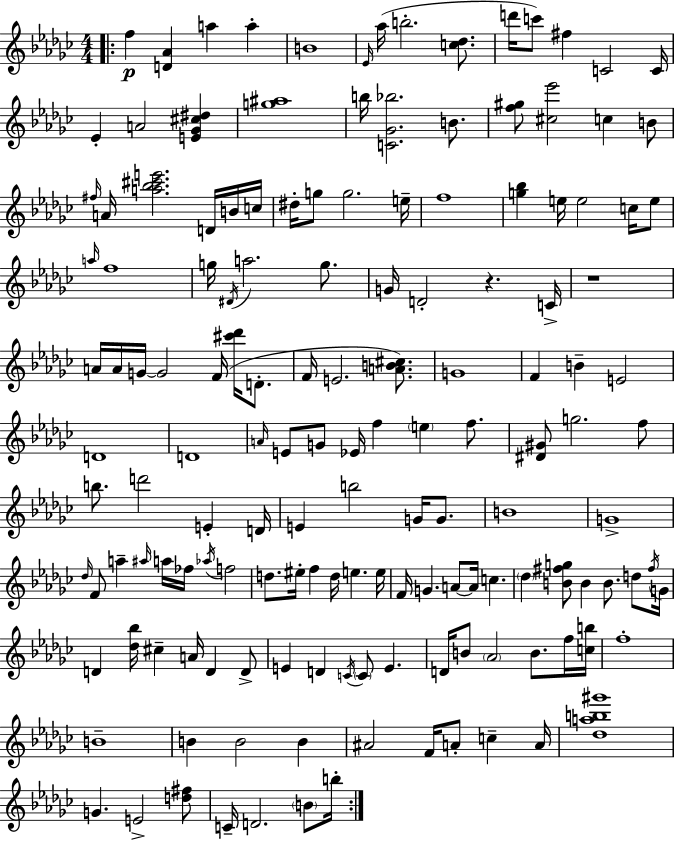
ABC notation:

X:1
T:
M:4/4
L:1/8
K:Ebm
|: !p!f2 [=DA]2 =a2 .=a2 | =B8 | {E/2} (a/2 .=b6 [=cd]3/2 | =d'/2 =c') ^f2 =C4 =C/2 |
.E2 =A4 [=EG^c^d]2 | [=g^a]8 | =b/2 [=CG_b]6 =B3/2 | [f^g] [^ce']4 =c2 =B |
{^f/2} =A/2 [=ab^c'=e']6 =D/2 =B/2 =c/2 | .^d/2 =g =g6 !tenuto!=e/2 | f8 | [=gb]2 =e/2 =e4 =c/2 =e |
{=a/2} f8 | =g/2 {/^D/2} =a6 =g3/2 | =G/2 .=D4 z3 !accent!=C/2 | z8 |
=A/2 =A/2 =G/2- =G4 (F/2 [^c'd']/2 .=D3/2 | F/2 =E6 [=A=B^c]3/2) | =G8 | F2 !tenuto!=B2 =E4 |
=D8 | =D8 | {=A/2} =E =G _E/2 f2 =e2 f3/2 | [^D^G] =g6 f |
=b3/2 =d'4 .=E2 =D/2 | =E2 =b4 =G/2 =G3/2 | =B8 | !accent!=G8 |
{d/2} F !tenuto!=a2 {^a/2} =a/2 _f/2 {/_a/2} =f4 | =d3/2 .^e/2 f2 =d/2 =e3 =e/2 | F/2 =G3 =A- =A/2 =c3 | d2 [=B^f=g] =B2 =B3/2 =d {/^f/2} =G/2 |
=D2 [_db]/2 !tenuto!^c2 =A/2 =D2 !accent!=D | =E2 =D2 {/=C/2} =C =E3 | =D/2 =B A4 =B3/2 f/2 [=c=b]/2 | .f8 |
!tenuto!=B8 | =B2 =B4 =B2 | ^A4 F/2 .=A !tenuto!=c2 =A/2 | [d=a=b^g']8 |
=G3 !accent!=E4 [=d^f] | !tenuto!=C/2 =D6 =B .=b/2 :|